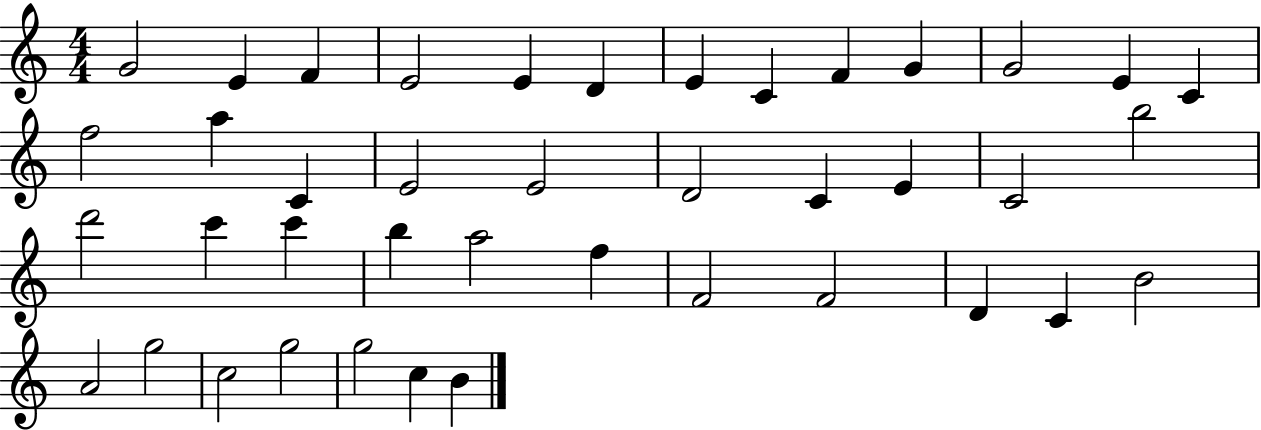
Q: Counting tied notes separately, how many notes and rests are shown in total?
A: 41